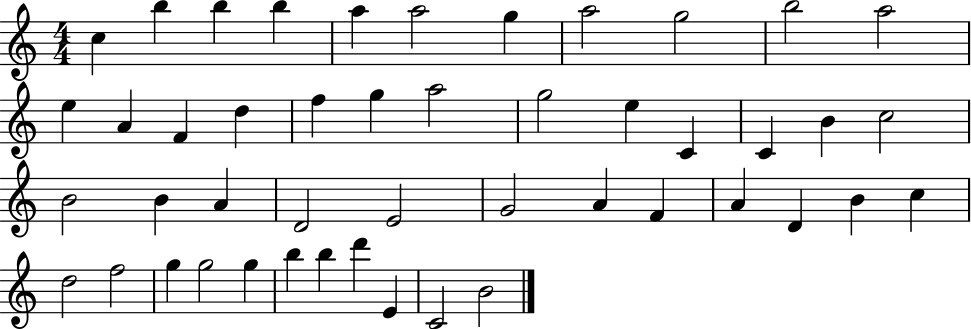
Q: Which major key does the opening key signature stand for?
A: C major